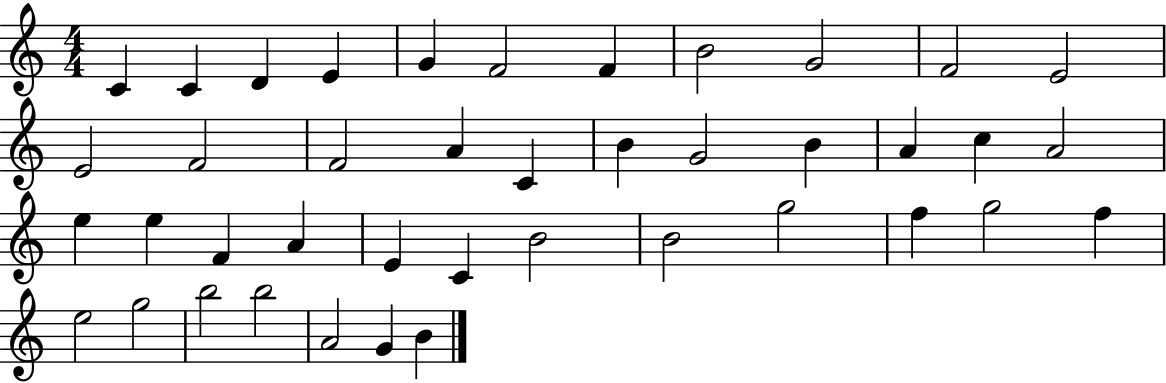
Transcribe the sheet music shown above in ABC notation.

X:1
T:
M:4/4
L:1/8
K:C
C2 C2 D2 E2 | G2 F4 F2 | B4 G4 | F4 E4 |
E4 F4 | F4 A2 C2 | B2 G4 B2 | A2 c2 A4 |
e2 e2 F2 A2 | E2 C2 B4 | B4 g4 | f2 g4 f2 |
e4 g4 | b4 b4 | A4 G2 B2 |]